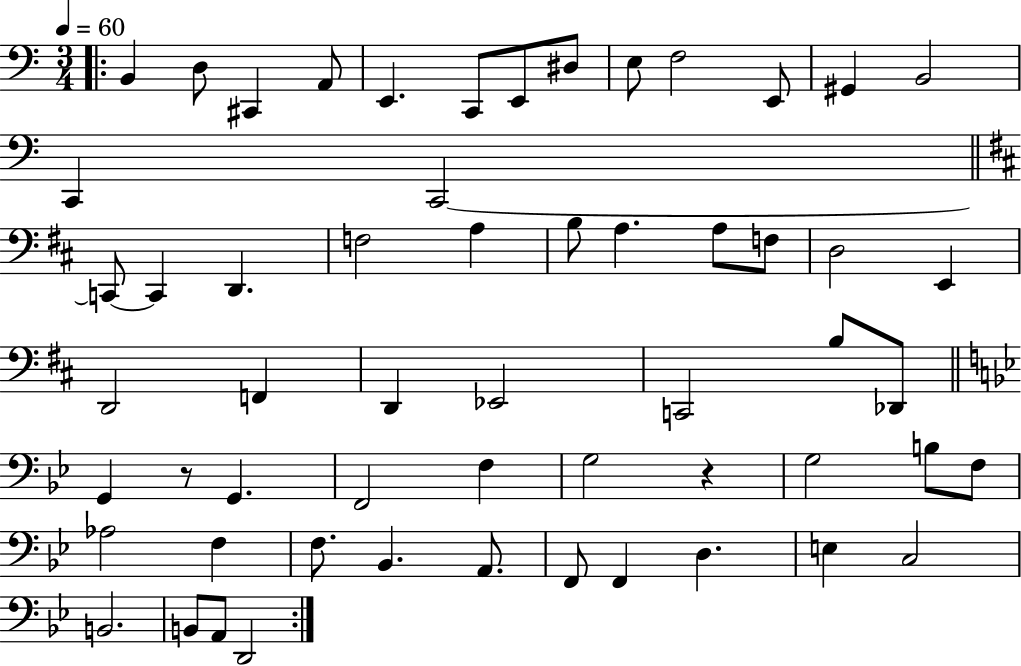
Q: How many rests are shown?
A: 2